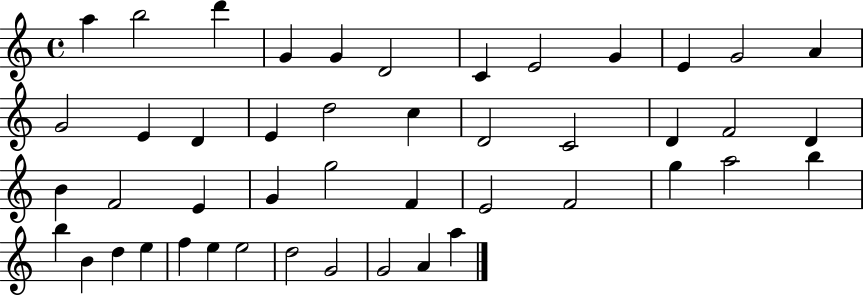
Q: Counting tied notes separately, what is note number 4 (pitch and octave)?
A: G4